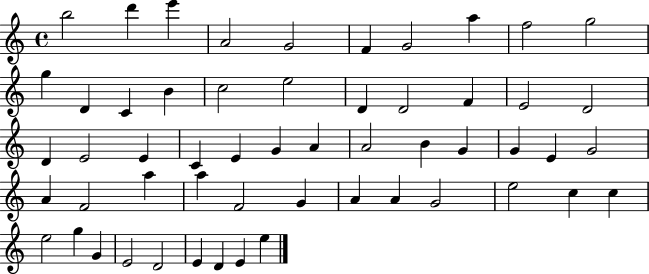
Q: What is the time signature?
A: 4/4